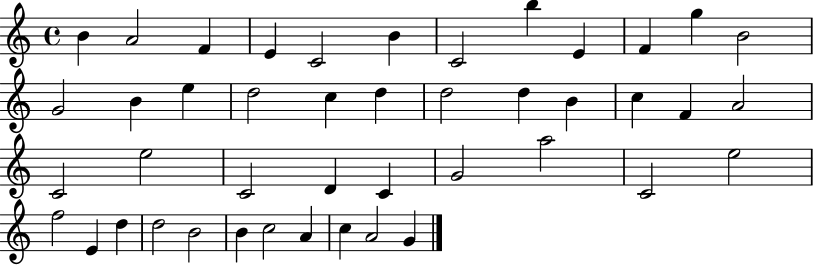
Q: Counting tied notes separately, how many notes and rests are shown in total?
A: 44